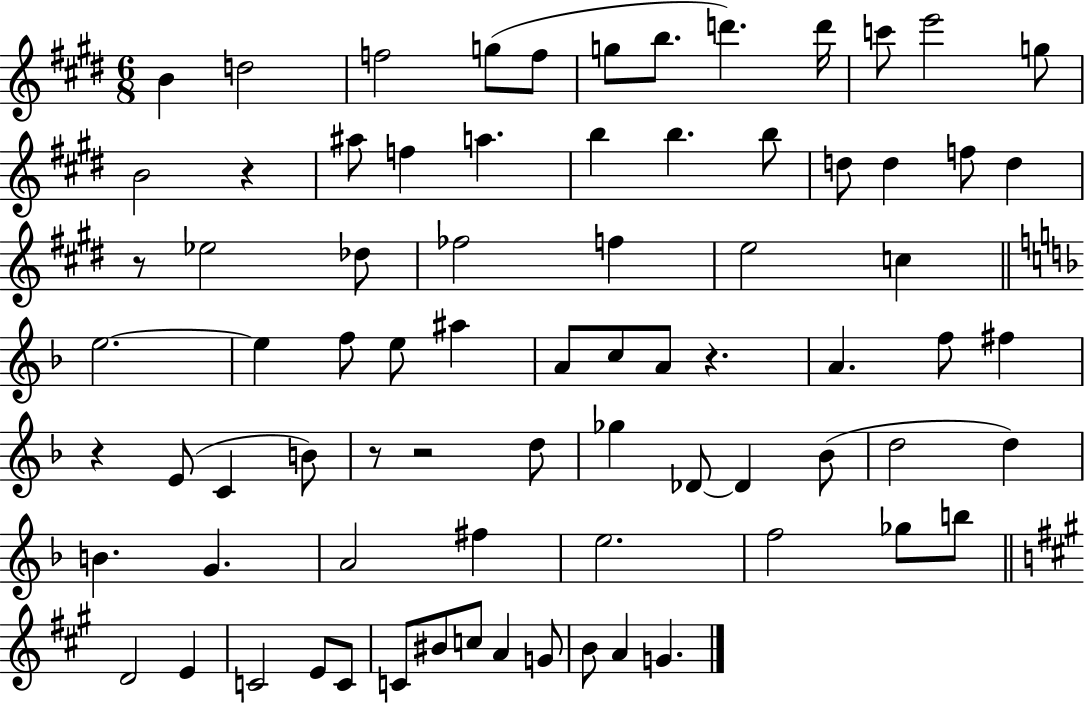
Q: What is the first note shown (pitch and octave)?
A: B4